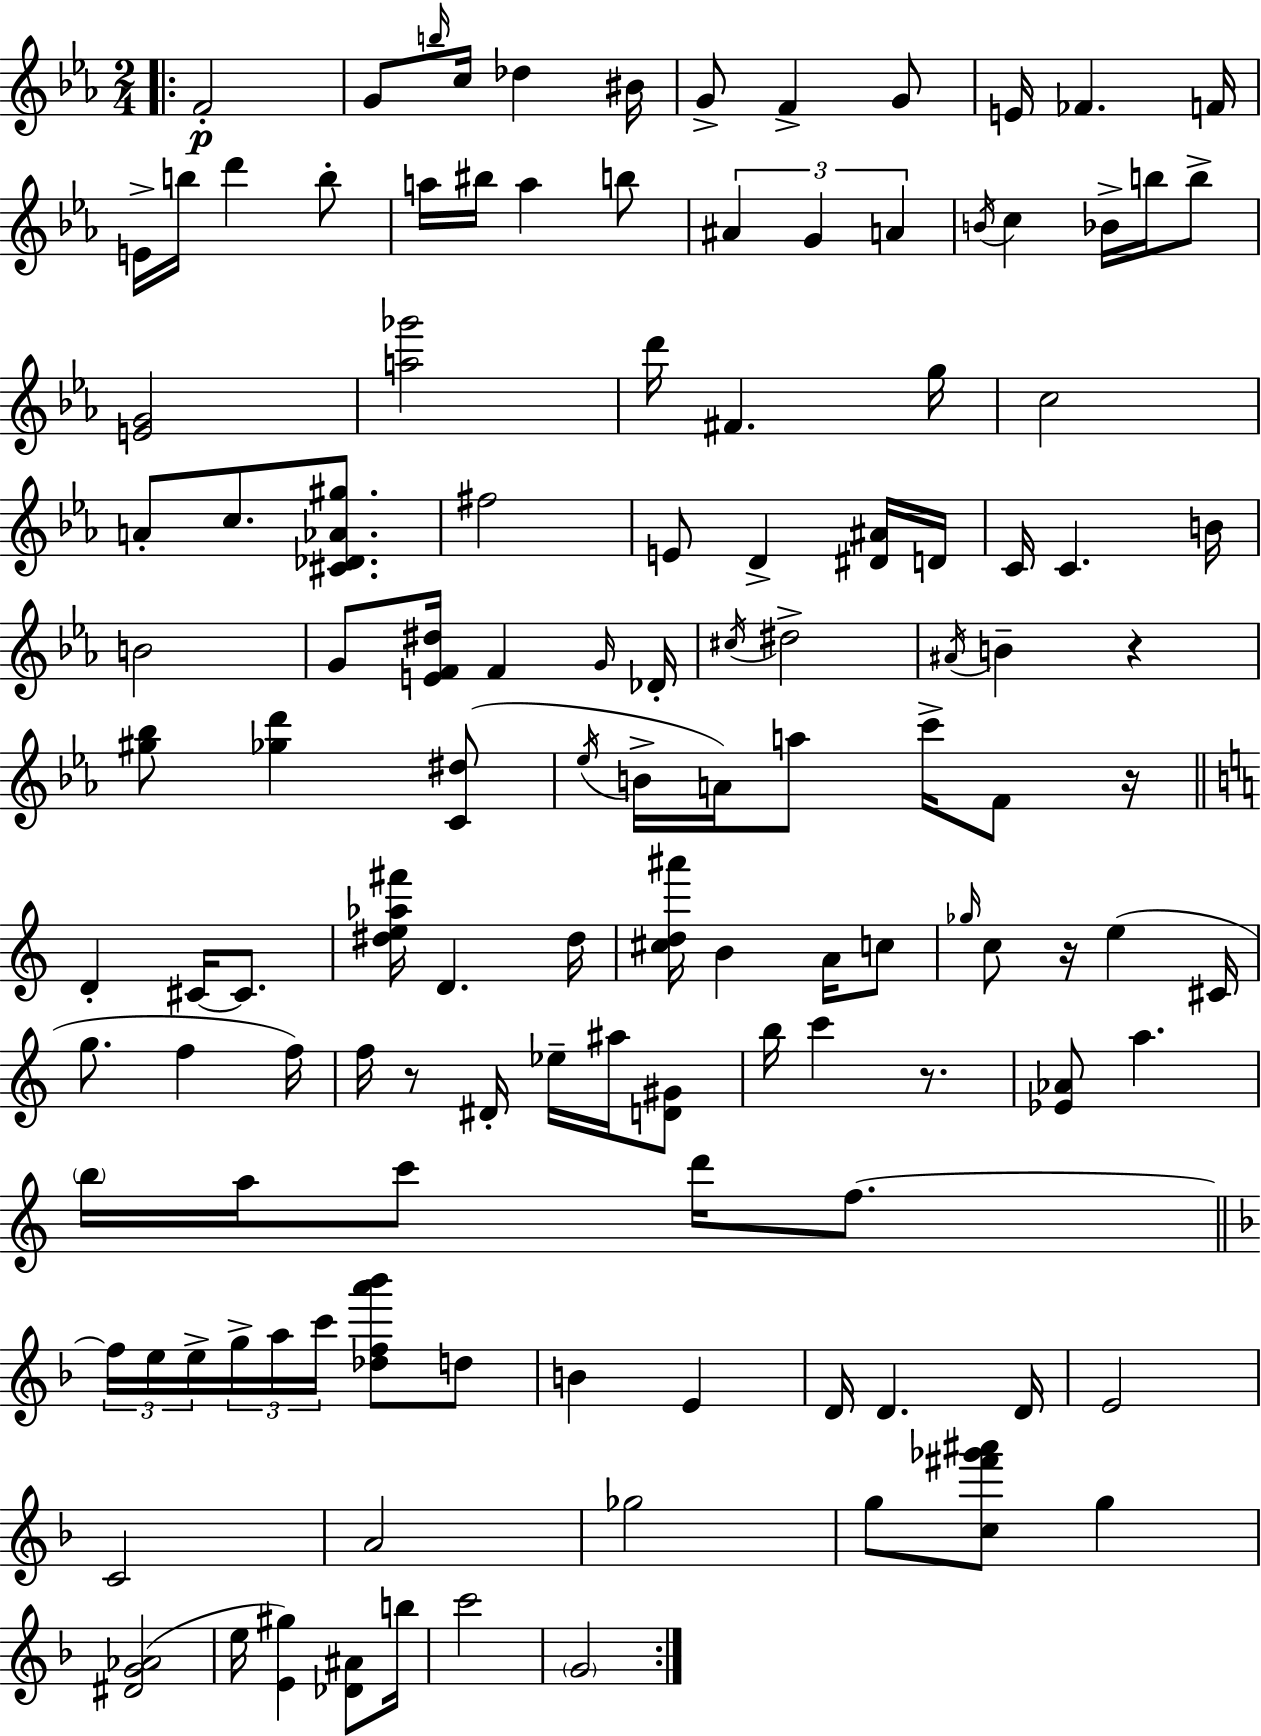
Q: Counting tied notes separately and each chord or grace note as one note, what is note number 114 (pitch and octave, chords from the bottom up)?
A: [C5,F#6,Gb6,A#6]